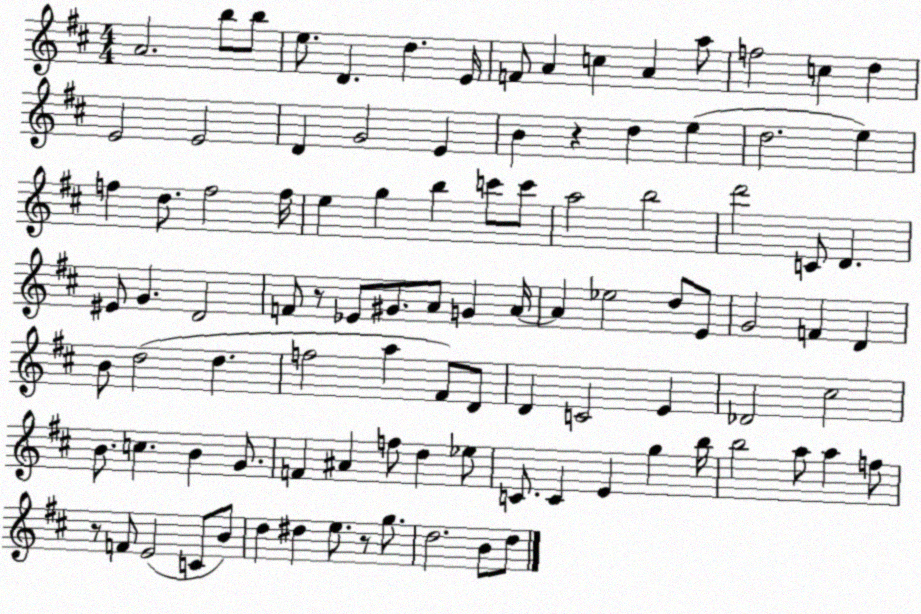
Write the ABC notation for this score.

X:1
T:
M:4/4
L:1/8
K:D
A6 b b | e3/2 D3 d3 E/2 | =F A2 =c2 A2 a | =f4 =c2 d2 |
E4 E4 | D2 G4 E2 | B2 z2 d2 (e2 | d6 e2) |
=f2 d3/2 =f4 =f/2 | e2 g2 b2 =c' =c' | a4 b4 | d'4 =C D3 |
^E G3 D4 | =F z _E ^G3/2 A =G2 A/2- | A2 _e4 d =E | G4 =F2 D2 |
B (d4 d3 | =f4 a2 ^F) D | D2 =C4 E2 | _D4 c4 |
B3/2 =c3 B2 G3/2 | =F2 ^A2 =f d2 _e | =C3/2 =C2 E2 g2 b/2 | b4 a a2 =f |
z =F (E4 =C B) | d2 ^d2 e3/2 z g3/2 | d6 B d |]